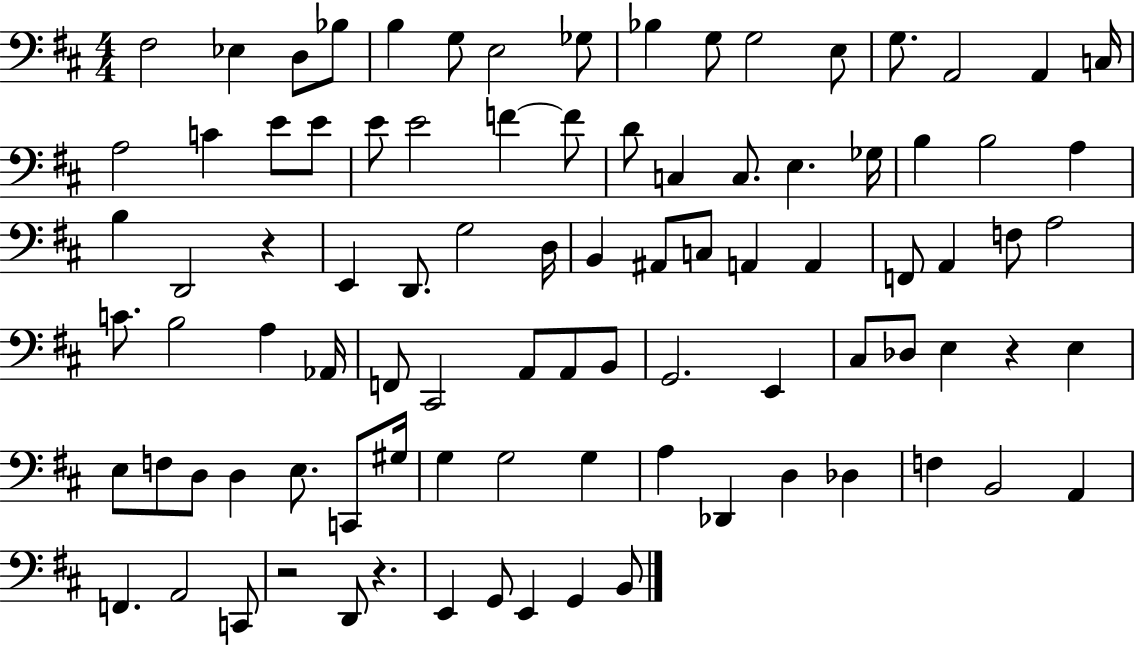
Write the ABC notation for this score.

X:1
T:
M:4/4
L:1/8
K:D clef=bass
F,4 _E,2 D, _B, | B,2 G, E,4 _G, | _B,2 G, G,4 E, | G,3/2 A,,4 A,,2 =C,/2 |
A,4 =C2 E E | E E4 =F2- =F | D =C,2 =C,3/2 E,3 _G,/2 | B,2 B,4 A,2 |
B,2 D,,4 z2 | E,,2 D,,3/2 G,4 D,/2 | B,,2 ^A,, =C, =A,,2 =A,,2 | =F,, A,,2 =F, A,4 |
=C3/2 B,4 A,2 _A,,/2 | =F,, C,,4 A,, A,, B,, | G,,6 E,,2 | C, _D, E,2 z2 E,2 |
E, =F, D, D,2 E,3/2 =C,, ^G,/2 | G,2 G,4 G,2 | A,2 _D,,2 =D,2 _D,2 | =F,2 B,,4 A,,2 |
=F,,3 A,,4 =C,, | z4 D,, z3 | E,,2 G,, E,,2 G,,2 B,, |]